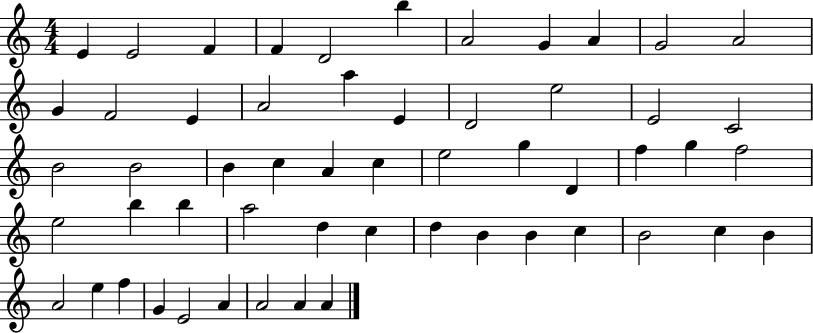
X:1
T:
M:4/4
L:1/8
K:C
E2 E4 F2 | F2 D4 b2 | A4 G2 A2 | G4 A4 |
G2 F4 E2 | A4 a2 E2 | D4 e4 | E4 C4 |
B4 B4 | B2 c2 A2 c2 | e4 g2 D2 | f2 g2 f4 |
e4 b2 b2 | a4 d2 c2 | d2 B2 B2 c2 | B4 c2 B2 |
A4 e2 f2 | G2 E4 A2 | A4 A2 A2 |]